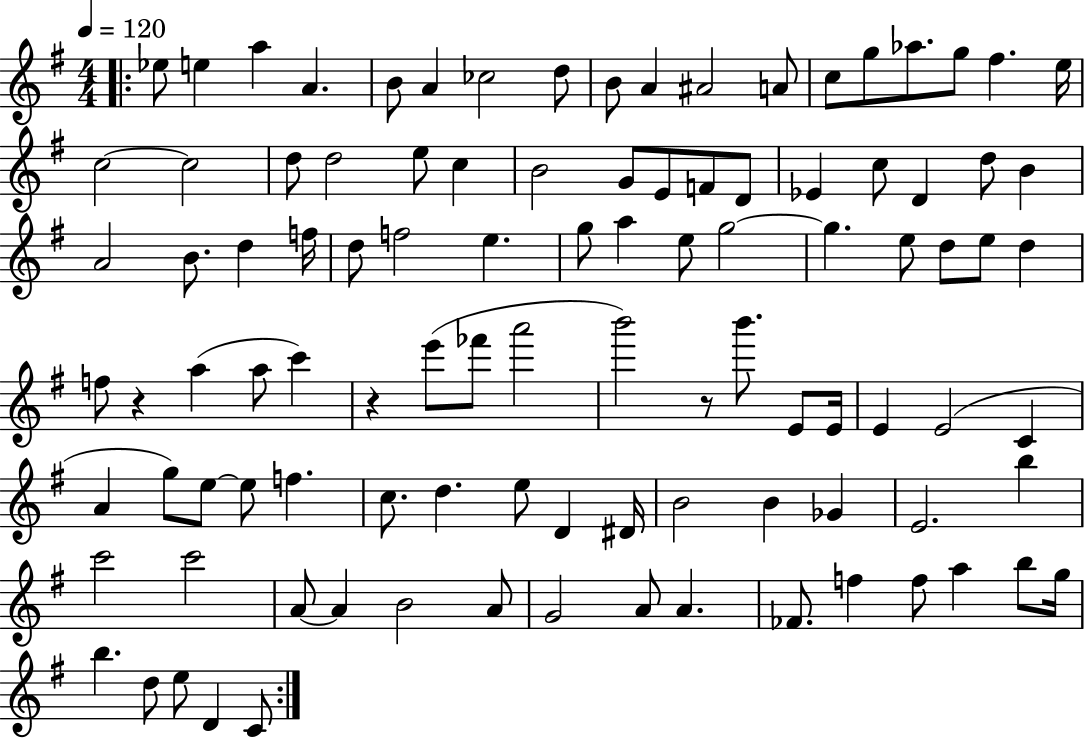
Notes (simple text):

Eb5/e E5/q A5/q A4/q. B4/e A4/q Cb5/h D5/e B4/e A4/q A#4/h A4/e C5/e G5/e Ab5/e. G5/e F#5/q. E5/s C5/h C5/h D5/e D5/h E5/e C5/q B4/h G4/e E4/e F4/e D4/e Eb4/q C5/e D4/q D5/e B4/q A4/h B4/e. D5/q F5/s D5/e F5/h E5/q. G5/e A5/q E5/e G5/h G5/q. E5/e D5/e E5/e D5/q F5/e R/q A5/q A5/e C6/q R/q E6/e Fb6/e A6/h B6/h R/e B6/e. E4/e E4/s E4/q E4/h C4/q A4/q G5/e E5/e E5/e F5/q. C5/e. D5/q. E5/e D4/q D#4/s B4/h B4/q Gb4/q E4/h. B5/q C6/h C6/h A4/e A4/q B4/h A4/e G4/h A4/e A4/q. Fb4/e. F5/q F5/e A5/q B5/e G5/s B5/q. D5/e E5/e D4/q C4/e